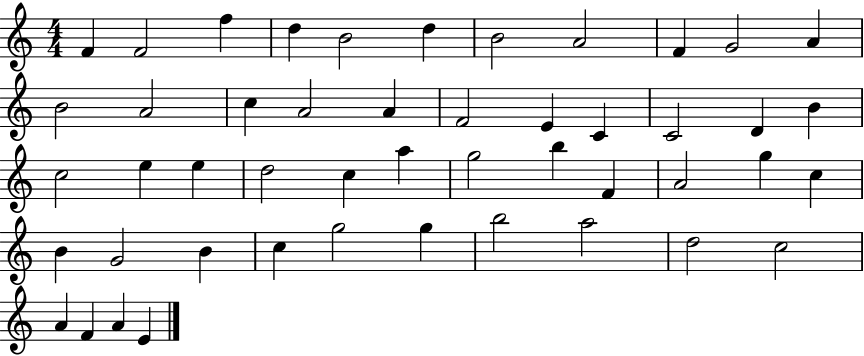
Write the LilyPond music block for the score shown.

{
  \clef treble
  \numericTimeSignature
  \time 4/4
  \key c \major
  f'4 f'2 f''4 | d''4 b'2 d''4 | b'2 a'2 | f'4 g'2 a'4 | \break b'2 a'2 | c''4 a'2 a'4 | f'2 e'4 c'4 | c'2 d'4 b'4 | \break c''2 e''4 e''4 | d''2 c''4 a''4 | g''2 b''4 f'4 | a'2 g''4 c''4 | \break b'4 g'2 b'4 | c''4 g''2 g''4 | b''2 a''2 | d''2 c''2 | \break a'4 f'4 a'4 e'4 | \bar "|."
}